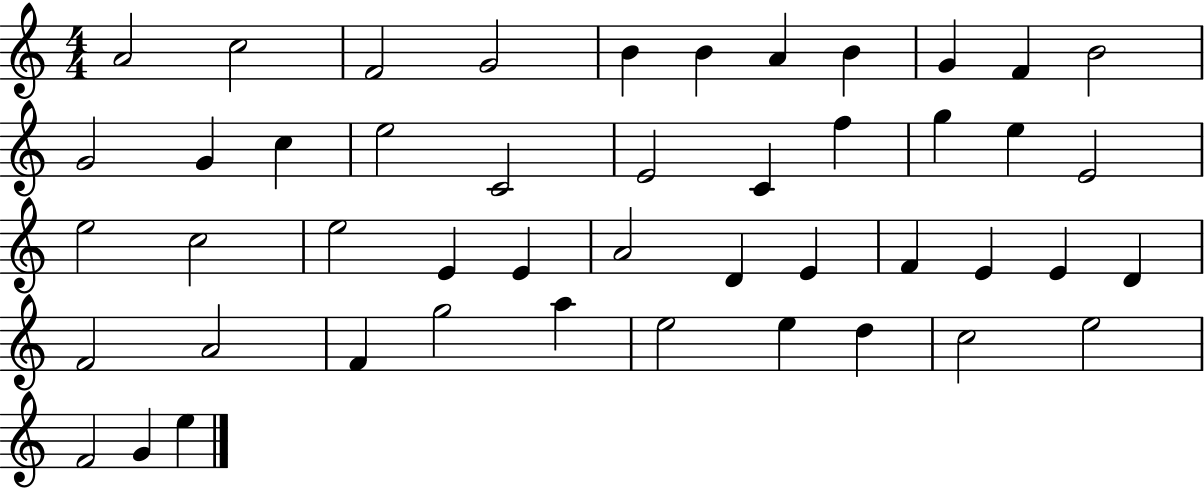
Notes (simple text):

A4/h C5/h F4/h G4/h B4/q B4/q A4/q B4/q G4/q F4/q B4/h G4/h G4/q C5/q E5/h C4/h E4/h C4/q F5/q G5/q E5/q E4/h E5/h C5/h E5/h E4/q E4/q A4/h D4/q E4/q F4/q E4/q E4/q D4/q F4/h A4/h F4/q G5/h A5/q E5/h E5/q D5/q C5/h E5/h F4/h G4/q E5/q